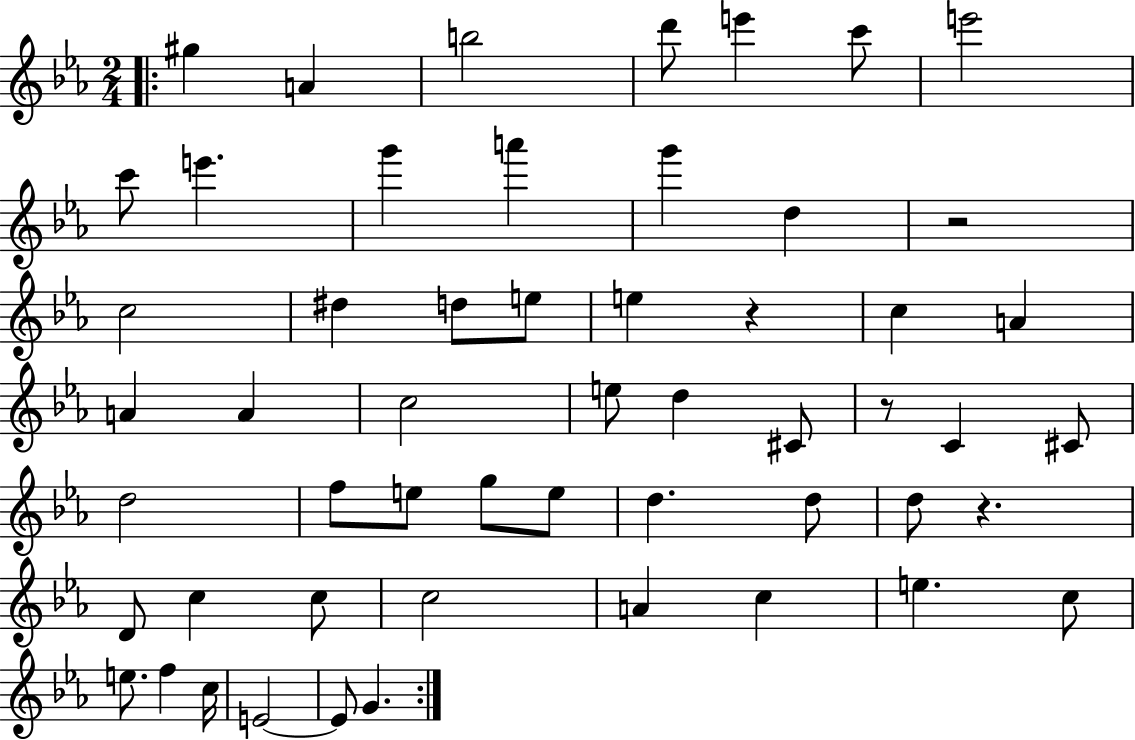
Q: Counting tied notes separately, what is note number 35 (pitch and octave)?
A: D5